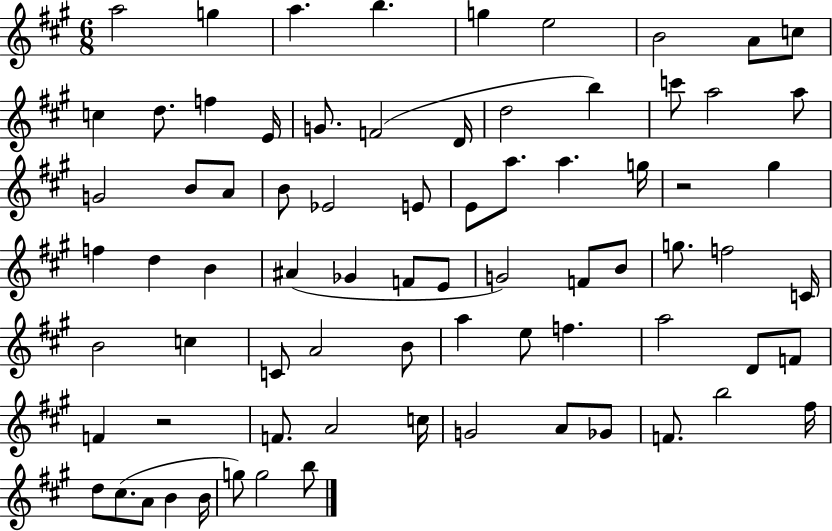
{
  \clef treble
  \numericTimeSignature
  \time 6/8
  \key a \major
  a''2 g''4 | a''4. b''4. | g''4 e''2 | b'2 a'8 c''8 | \break c''4 d''8. f''4 e'16 | g'8. f'2( d'16 | d''2 b''4) | c'''8 a''2 a''8 | \break g'2 b'8 a'8 | b'8 ees'2 e'8 | e'8 a''8. a''4. g''16 | r2 gis''4 | \break f''4 d''4 b'4 | ais'4( ges'4 f'8 e'8 | g'2) f'8 b'8 | g''8. f''2 c'16 | \break b'2 c''4 | c'8 a'2 b'8 | a''4 e''8 f''4. | a''2 d'8 f'8 | \break f'4 r2 | f'8. a'2 c''16 | g'2 a'8 ges'8 | f'8. b''2 fis''16 | \break d''8 cis''8.( a'8 b'4 b'16 | g''8) g''2 b''8 | \bar "|."
}